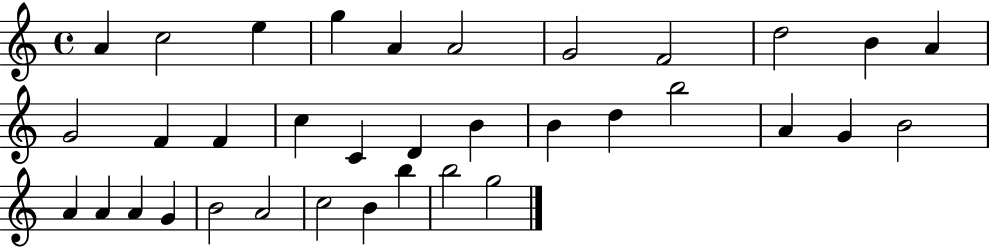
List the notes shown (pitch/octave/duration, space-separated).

A4/q C5/h E5/q G5/q A4/q A4/h G4/h F4/h D5/h B4/q A4/q G4/h F4/q F4/q C5/q C4/q D4/q B4/q B4/q D5/q B5/h A4/q G4/q B4/h A4/q A4/q A4/q G4/q B4/h A4/h C5/h B4/q B5/q B5/h G5/h